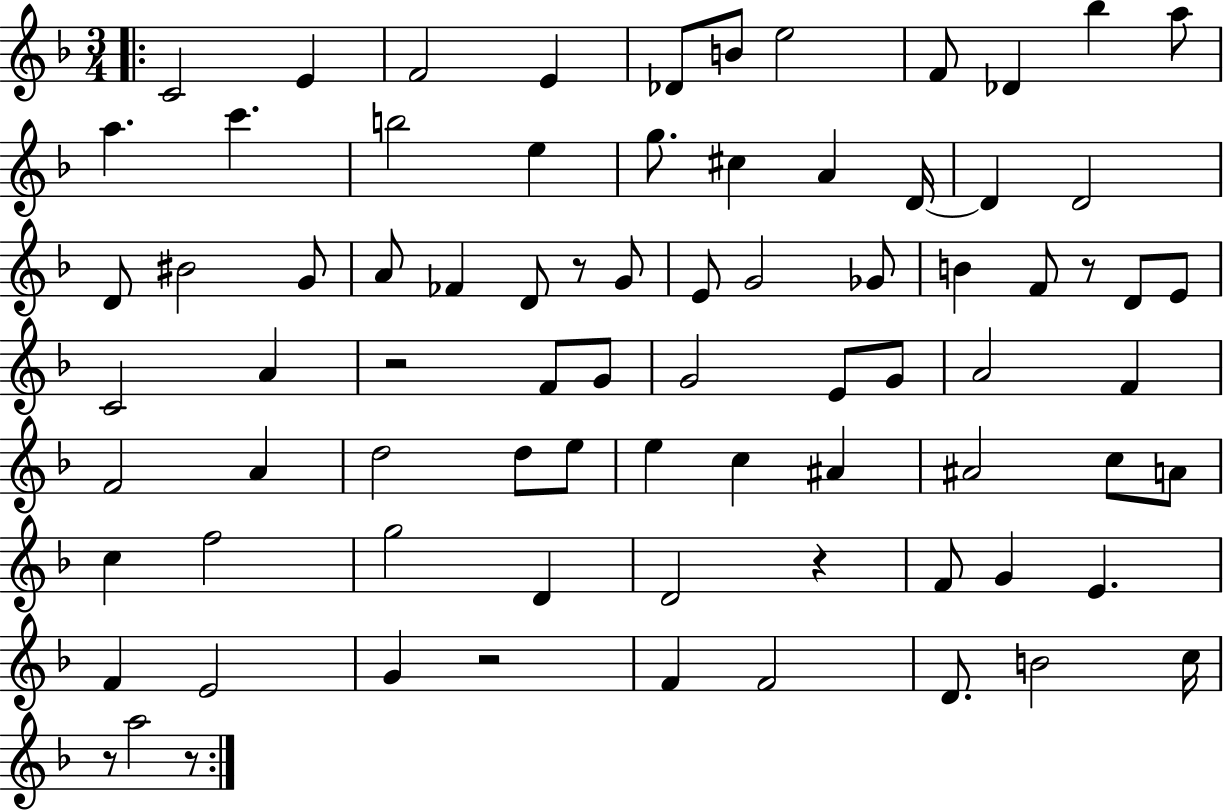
C4/h E4/q F4/h E4/q Db4/e B4/e E5/h F4/e Db4/q Bb5/q A5/e A5/q. C6/q. B5/h E5/q G5/e. C#5/q A4/q D4/s D4/q D4/h D4/e B#4/h G4/e A4/e Fb4/q D4/e R/e G4/e E4/e G4/h Gb4/e B4/q F4/e R/e D4/e E4/e C4/h A4/q R/h F4/e G4/e G4/h E4/e G4/e A4/h F4/q F4/h A4/q D5/h D5/e E5/e E5/q C5/q A#4/q A#4/h C5/e A4/e C5/q F5/h G5/h D4/q D4/h R/q F4/e G4/q E4/q. F4/q E4/h G4/q R/h F4/q F4/h D4/e. B4/h C5/s R/e A5/h R/e